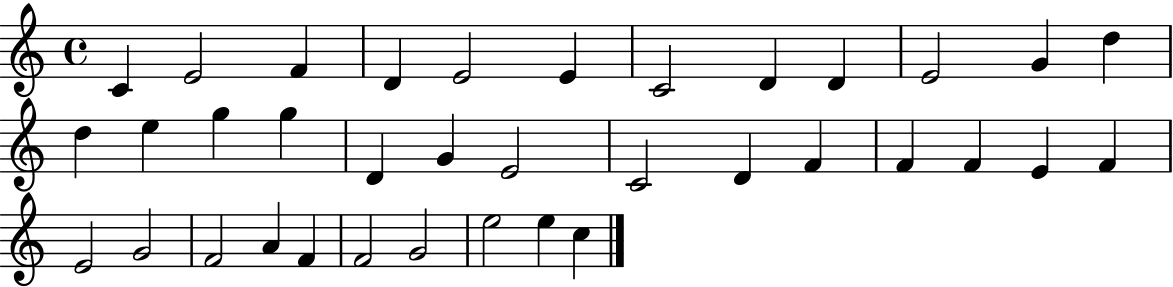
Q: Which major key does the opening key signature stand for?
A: C major